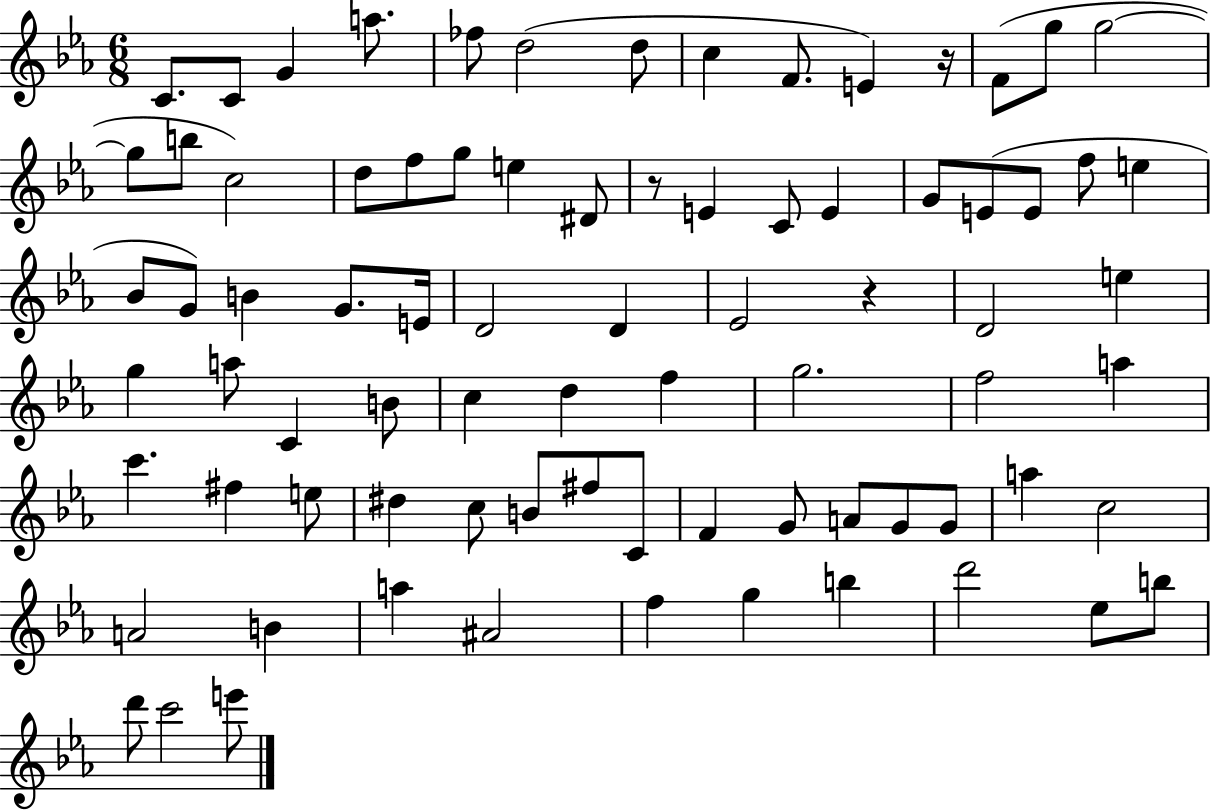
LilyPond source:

{
  \clef treble
  \numericTimeSignature
  \time 6/8
  \key ees \major
  c'8. c'8 g'4 a''8. | fes''8 d''2( d''8 | c''4 f'8. e'4) r16 | f'8( g''8 g''2~ | \break g''8 b''8 c''2) | d''8 f''8 g''8 e''4 dis'8 | r8 e'4 c'8 e'4 | g'8 e'8( e'8 f''8 e''4 | \break bes'8 g'8) b'4 g'8. e'16 | d'2 d'4 | ees'2 r4 | d'2 e''4 | \break g''4 a''8 c'4 b'8 | c''4 d''4 f''4 | g''2. | f''2 a''4 | \break c'''4. fis''4 e''8 | dis''4 c''8 b'8 fis''8 c'8 | f'4 g'8 a'8 g'8 g'8 | a''4 c''2 | \break a'2 b'4 | a''4 ais'2 | f''4 g''4 b''4 | d'''2 ees''8 b''8 | \break d'''8 c'''2 e'''8 | \bar "|."
}